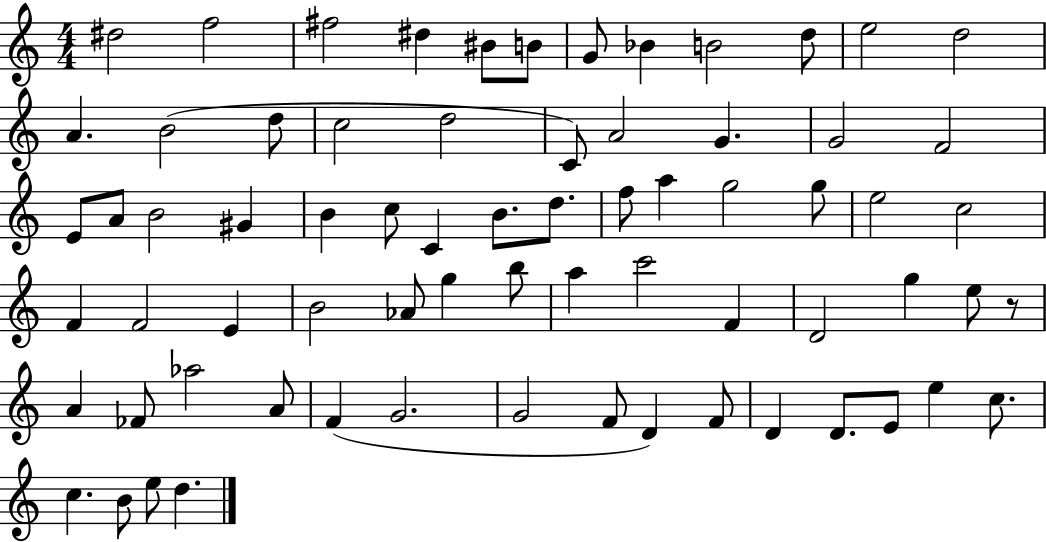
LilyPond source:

{
  \clef treble
  \numericTimeSignature
  \time 4/4
  \key c \major
  dis''2 f''2 | fis''2 dis''4 bis'8 b'8 | g'8 bes'4 b'2 d''8 | e''2 d''2 | \break a'4. b'2( d''8 | c''2 d''2 | c'8) a'2 g'4. | g'2 f'2 | \break e'8 a'8 b'2 gis'4 | b'4 c''8 c'4 b'8. d''8. | f''8 a''4 g''2 g''8 | e''2 c''2 | \break f'4 f'2 e'4 | b'2 aes'8 g''4 b''8 | a''4 c'''2 f'4 | d'2 g''4 e''8 r8 | \break a'4 fes'8 aes''2 a'8 | f'4( g'2. | g'2 f'8 d'4) f'8 | d'4 d'8. e'8 e''4 c''8. | \break c''4. b'8 e''8 d''4. | \bar "|."
}